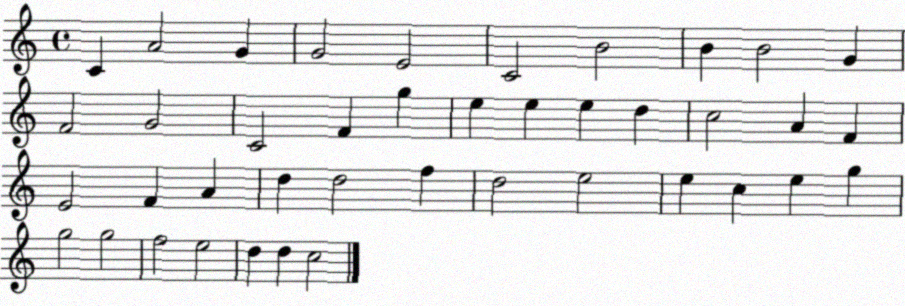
X:1
T:
M:C
L:1/8
K:C
C2 A4 G2 | G4 E4 | C4 B4 | B2 B4 G2 |
F4 G4 | C4 F2 g2 | e2 e2 e2 d2 | c4 A2 F2 |
E4 F2 A2 | d2 d4 f2 | d4 e4 | e2 c2 e2 g2 |
g4 g4 | f4 e4 | d2 d2 c4 |]